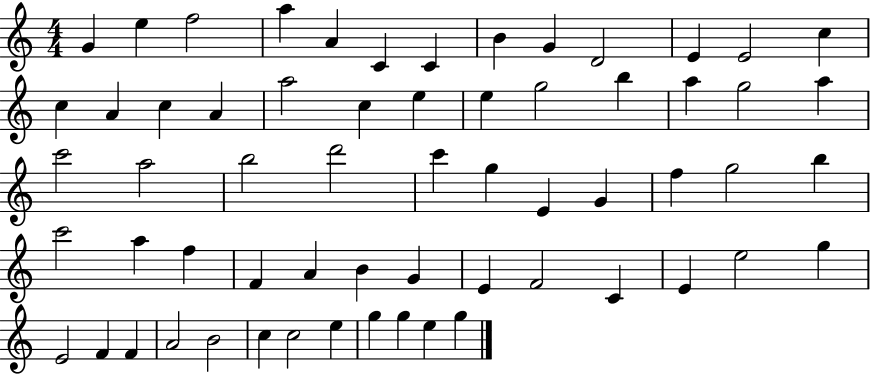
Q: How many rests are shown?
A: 0